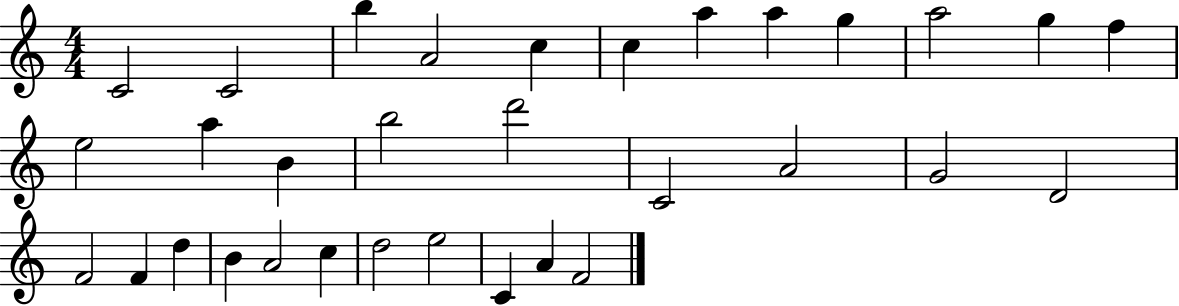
X:1
T:
M:4/4
L:1/8
K:C
C4 C4 | b2 A4 c2 | c2 a2 a2 g2 | a4 g2 f2 |
e4 a2 B2 | b4 d'4 | C4 A4 | G4 D4 |
F4 F2 d2 | B2 A4 c2 | d4 e4 | C2 A2 F4 |]